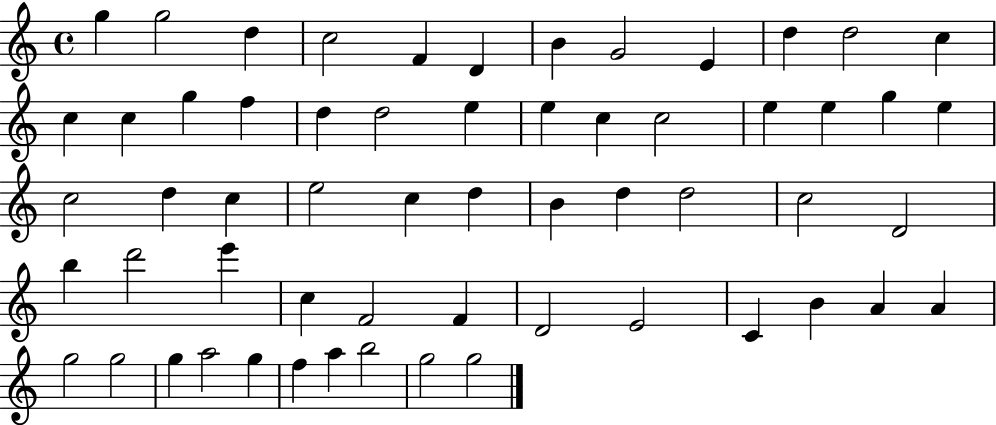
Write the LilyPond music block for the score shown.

{
  \clef treble
  \time 4/4
  \defaultTimeSignature
  \key c \major
  g''4 g''2 d''4 | c''2 f'4 d'4 | b'4 g'2 e'4 | d''4 d''2 c''4 | \break c''4 c''4 g''4 f''4 | d''4 d''2 e''4 | e''4 c''4 c''2 | e''4 e''4 g''4 e''4 | \break c''2 d''4 c''4 | e''2 c''4 d''4 | b'4 d''4 d''2 | c''2 d'2 | \break b''4 d'''2 e'''4 | c''4 f'2 f'4 | d'2 e'2 | c'4 b'4 a'4 a'4 | \break g''2 g''2 | g''4 a''2 g''4 | f''4 a''4 b''2 | g''2 g''2 | \break \bar "|."
}